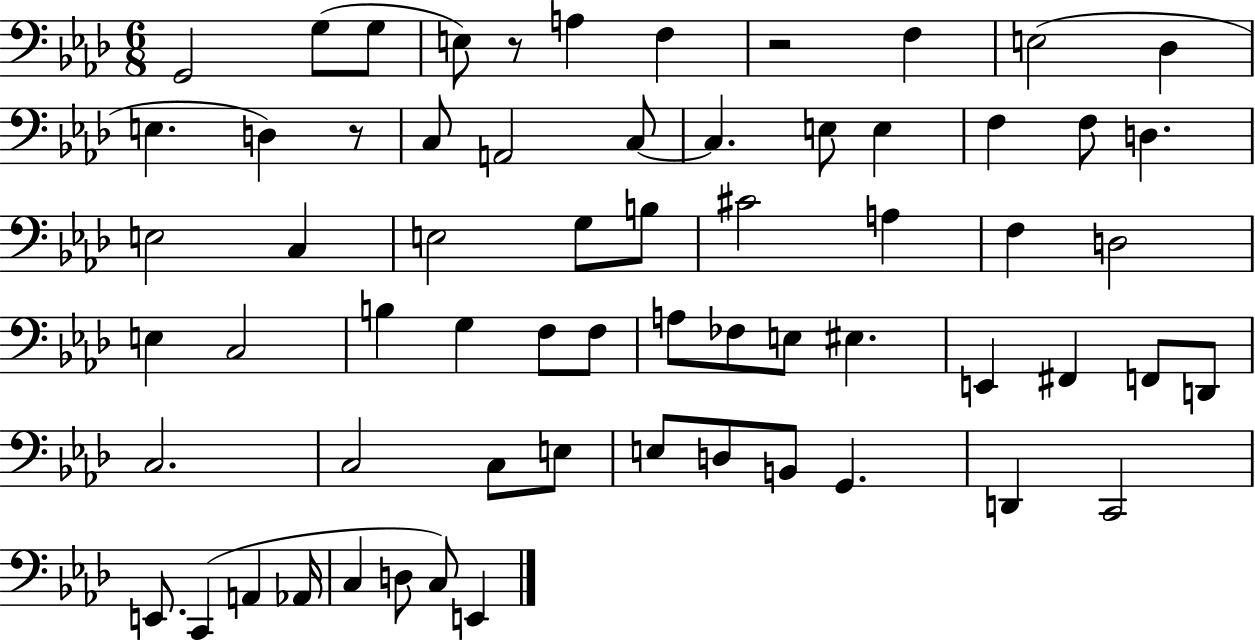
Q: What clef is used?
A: bass